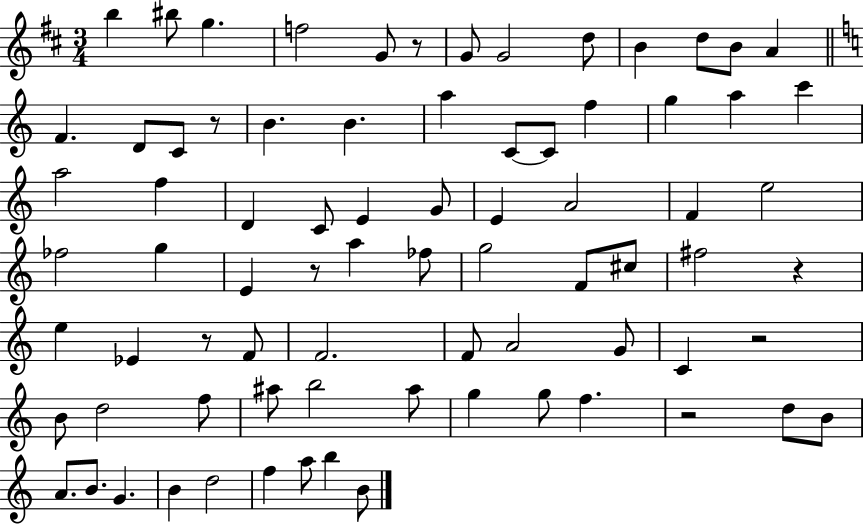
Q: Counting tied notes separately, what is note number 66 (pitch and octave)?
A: B4